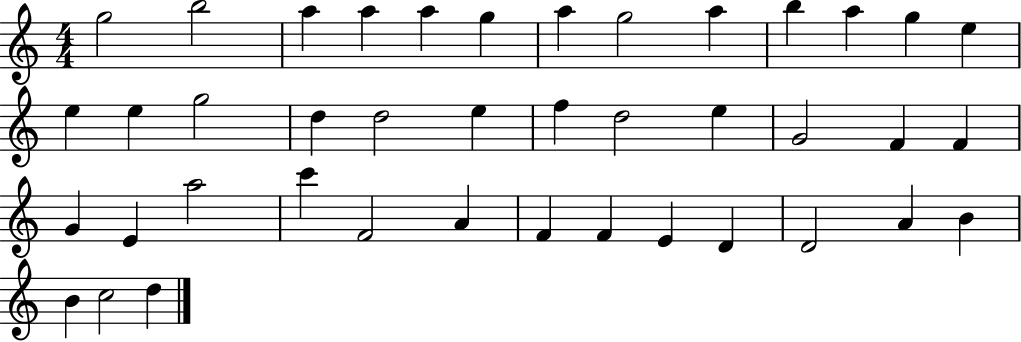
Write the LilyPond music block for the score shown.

{
  \clef treble
  \numericTimeSignature
  \time 4/4
  \key c \major
  g''2 b''2 | a''4 a''4 a''4 g''4 | a''4 g''2 a''4 | b''4 a''4 g''4 e''4 | \break e''4 e''4 g''2 | d''4 d''2 e''4 | f''4 d''2 e''4 | g'2 f'4 f'4 | \break g'4 e'4 a''2 | c'''4 f'2 a'4 | f'4 f'4 e'4 d'4 | d'2 a'4 b'4 | \break b'4 c''2 d''4 | \bar "|."
}